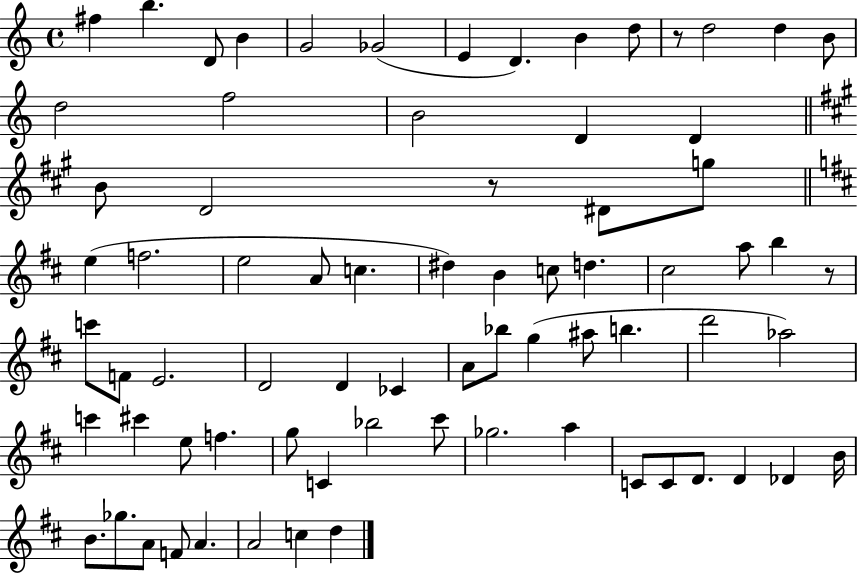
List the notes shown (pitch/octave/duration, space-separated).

F#5/q B5/q. D4/e B4/q G4/h Gb4/h E4/q D4/q. B4/q D5/e R/e D5/h D5/q B4/e D5/h F5/h B4/h D4/q D4/q B4/e D4/h R/e D#4/e G5/e E5/q F5/h. E5/h A4/e C5/q. D#5/q B4/q C5/e D5/q. C#5/h A5/e B5/q R/e C6/e F4/e E4/h. D4/h D4/q Cb4/q A4/e Bb5/e G5/q A#5/e B5/q. D6/h Ab5/h C6/q C#6/q E5/e F5/q. G5/e C4/q Bb5/h C#6/e Gb5/h. A5/q C4/e C4/e D4/e. D4/q Db4/q B4/s B4/e. Gb5/e. A4/e F4/e A4/q. A4/h C5/q D5/q